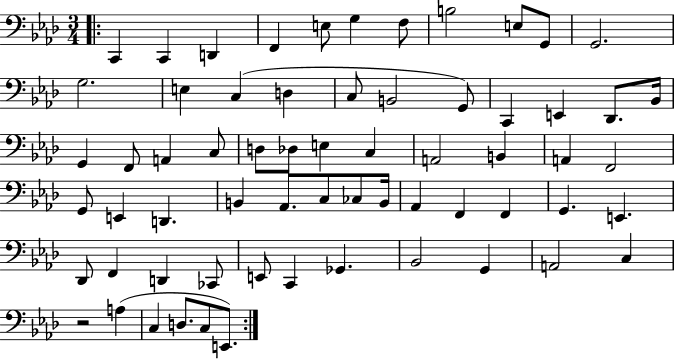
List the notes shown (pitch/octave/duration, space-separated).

C2/q C2/q D2/q F2/q E3/e G3/q F3/e B3/h E3/e G2/e G2/h. G3/h. E3/q C3/q D3/q C3/e B2/h G2/e C2/q E2/q Db2/e. Bb2/s G2/q F2/e A2/q C3/e D3/e Db3/e E3/q C3/q A2/h B2/q A2/q F2/h G2/e E2/q D2/q. B2/q Ab2/e. C3/e Cb3/e B2/s Ab2/q F2/q F2/q G2/q. E2/q. Db2/e F2/q D2/q Cb2/e E2/e C2/q Gb2/q. Bb2/h G2/q A2/h C3/q R/h A3/q C3/q D3/e. C3/e E2/e.